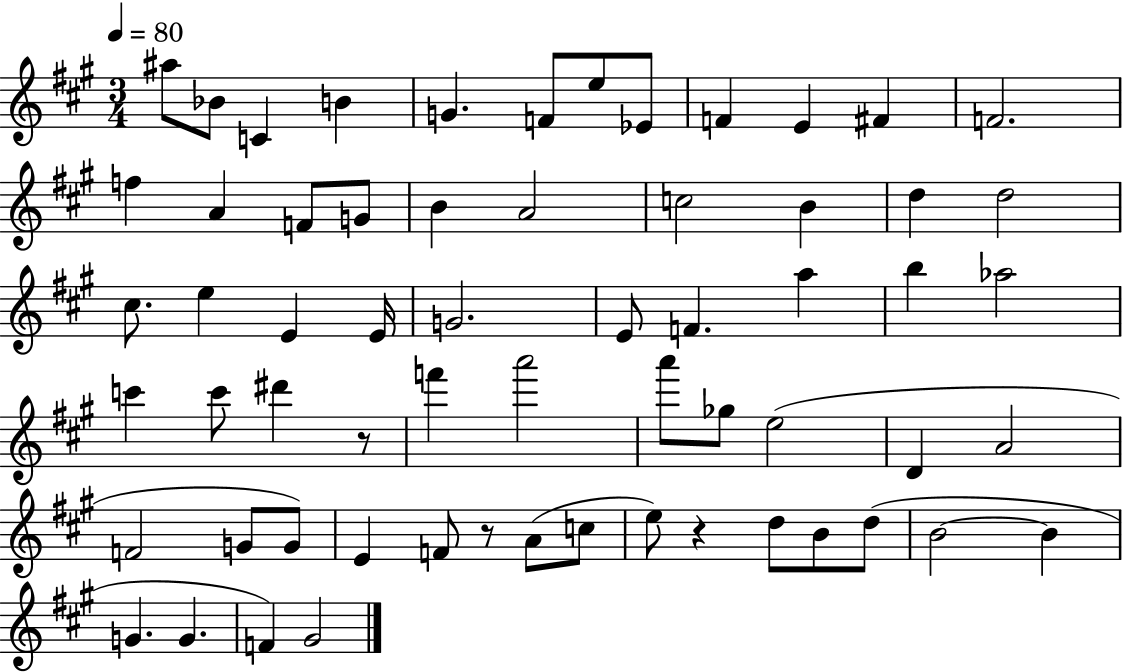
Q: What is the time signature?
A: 3/4